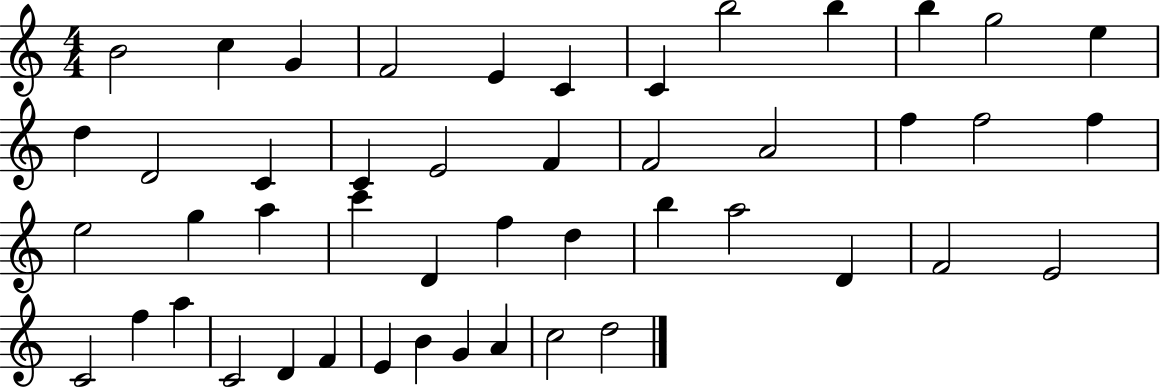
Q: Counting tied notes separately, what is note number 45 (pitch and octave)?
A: A4